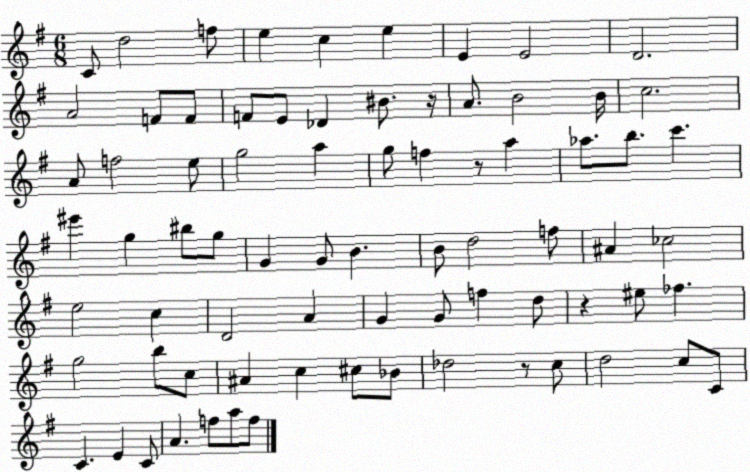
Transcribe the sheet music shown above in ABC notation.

X:1
T:
M:6/8
L:1/8
K:G
C d4 =f | e2 c2 e2 | E2 E4 | D6 |
A4 =F =F | =F E _D2 ^B3/2 z/2 | A3/2 B4 B/2 | c6 |
A =f4 e | g4 a2 | g =f2 z a2 | _a3/2 b3/2 c'3 |
^e'2 g2 ^b g | G2 G B3 | B d4 =f | ^A2 _c4 |
e4 c2 | D4 A2 | G2 G =f2 d | z2 ^e _f3 |
g4 b c | ^A2 c2 ^c _B | _d4 z c | d4 c C |
C3 E2 C | A3 =f a =f |]